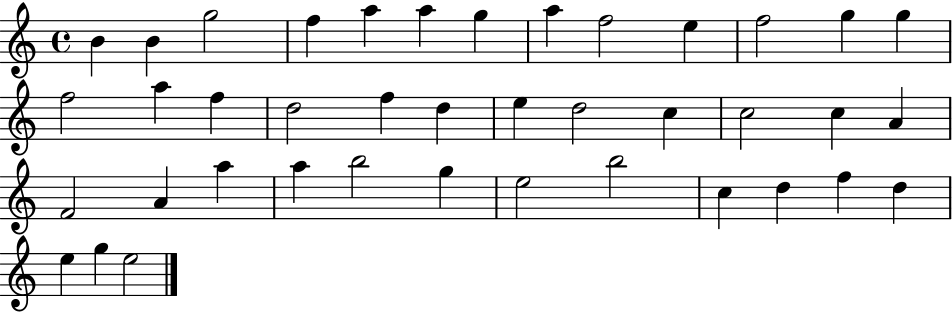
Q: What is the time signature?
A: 4/4